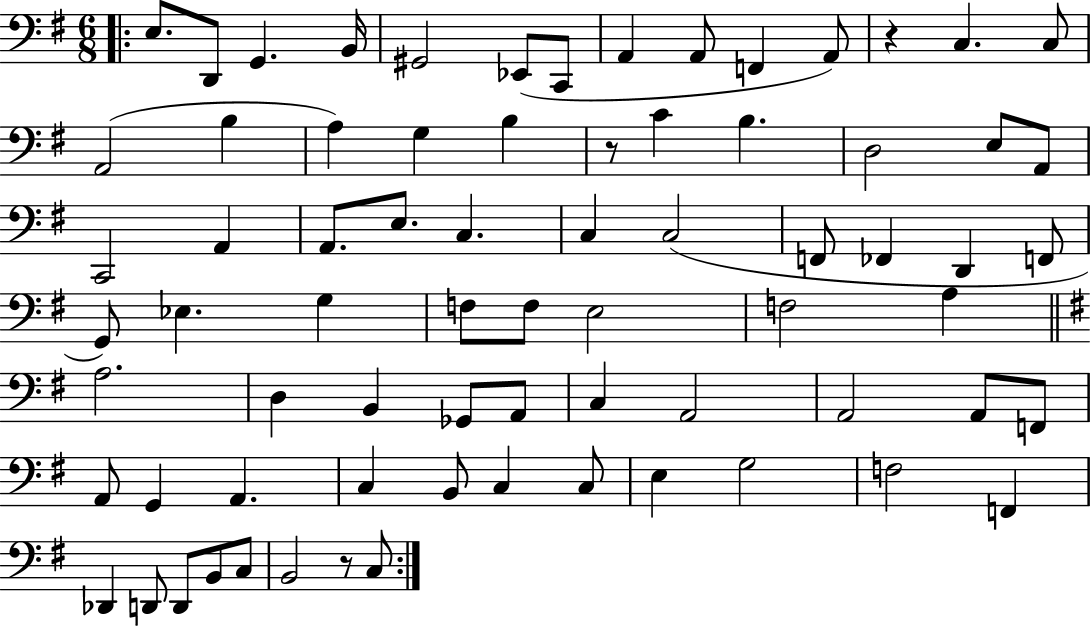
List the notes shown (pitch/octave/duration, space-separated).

E3/e. D2/e G2/q. B2/s G#2/h Eb2/e C2/e A2/q A2/e F2/q A2/e R/q C3/q. C3/e A2/h B3/q A3/q G3/q B3/q R/e C4/q B3/q. D3/h E3/e A2/e C2/h A2/q A2/e. E3/e. C3/q. C3/q C3/h F2/e Fb2/q D2/q F2/e G2/e Eb3/q. G3/q F3/e F3/e E3/h F3/h A3/q A3/h. D3/q B2/q Gb2/e A2/e C3/q A2/h A2/h A2/e F2/e A2/e G2/q A2/q. C3/q B2/e C3/q C3/e E3/q G3/h F3/h F2/q Db2/q D2/e D2/e B2/e C3/e B2/h R/e C3/e